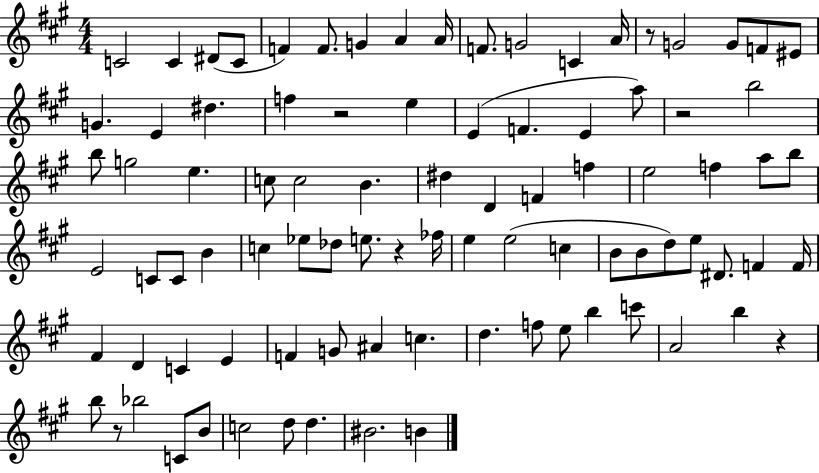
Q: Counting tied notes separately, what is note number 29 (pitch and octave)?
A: G5